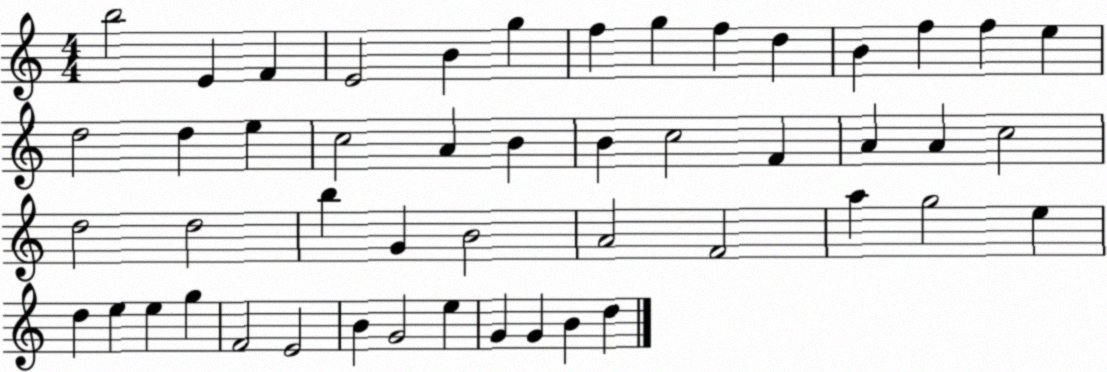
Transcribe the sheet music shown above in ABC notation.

X:1
T:
M:4/4
L:1/8
K:C
b4 E2 F2 | E4 B2 g2 | f2 g2 f2 d2 | B2 f2 f2 e2 |
d4 d2 e2 | c4 A2 B2 | B2 c4 F2 | A2 A2 c4 |
d4 d4 | b2 G2 B4 | A4 F4 | a2 g4 e2 |
d2 e2 e2 g2 | F4 E4 | B2 G4 e2 | G2 G2 B2 d2 |]